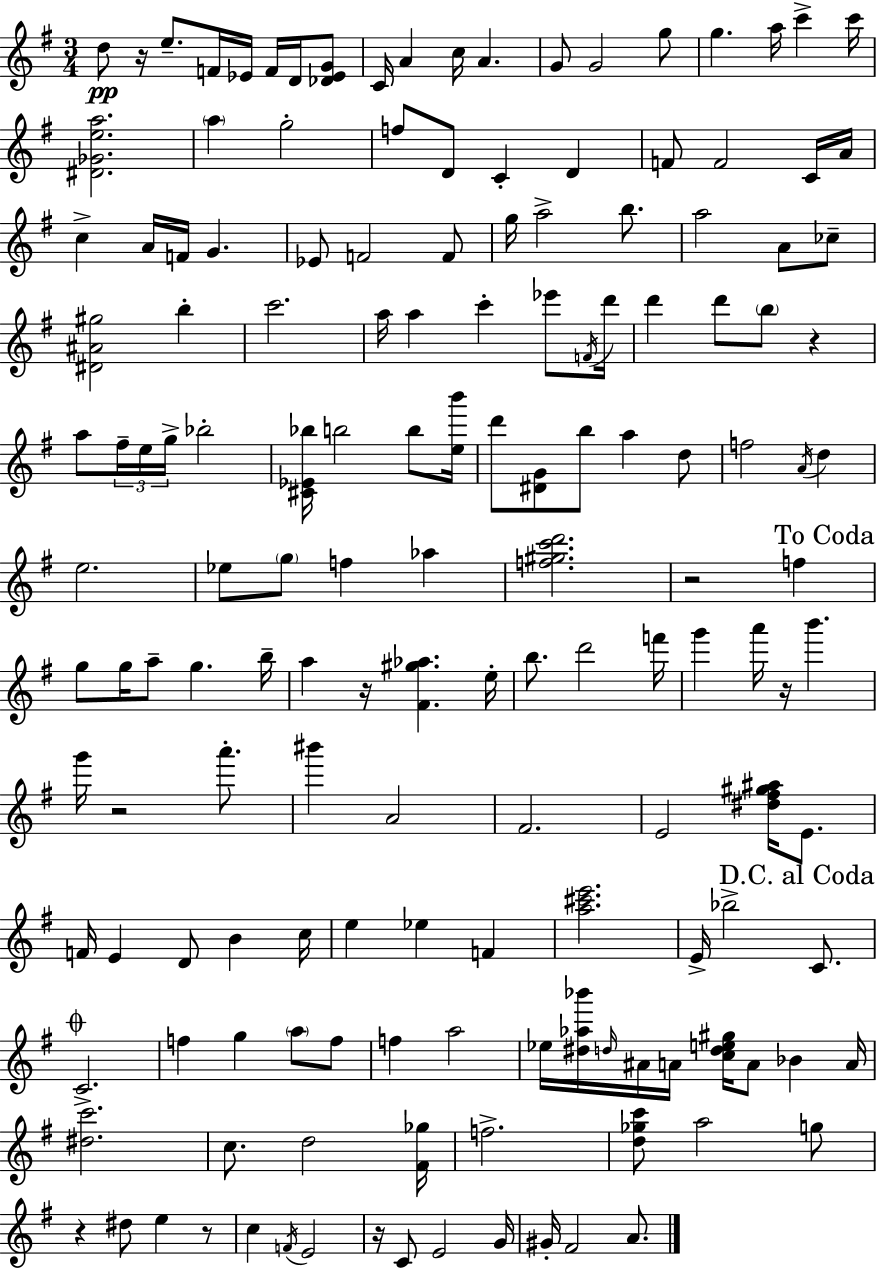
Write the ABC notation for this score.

X:1
T:
M:3/4
L:1/8
K:G
!pp!d z/2 !tenuto!e3/2 =F/2 _E/2 =F/2 D/2 [_D_EG] | C/2 A2 c/2 A3 | G G4 g | g3 a/2 !accent!c'2 c'/2 |
[^D_Gea]6 | a2 .g4 | =f D .C2 D2 | =F =F4 C/2 A/2 |
!accent!c2 A/2 =F/2 G3 | _E =F4 =F | g/2 !accent!a4 b3/2 | a4 A !tenuto!_c |
[^D^A^g]4 .b2 | c'6 | a/2 a2 .c'2 _e' {/=F/2} d'/2 | d'2 d' b z2 |
a (3!tenuto!f/2 e/2 !accent!g/2 ._b4 | [^C_E_b]/2 =b4 =b [=e=b']/2 | d' [^DG] b a2 =d | =f4 {/A/2} d2 |
e6 | _e g =f2 _a2 | [=f^gc'd']6 | z4 =f2 "^To Coda"|
g g/2 !tenuto!a g3 !tenuto!b/2 | a2 z/2 [F^g_a]3 .e/2 | b3/2 d'4 =f'/2 | g'2 a'/2 z/2 b'3 |
g'/2 z4 .a'3/2 | ^b'2 A4 | F6 | E4 [^df^g^a]/2 E3/2 |
=F/2 E2 D B2 c/2 | e2 _e2 =F2 | [a^c'e']6 | !accent!E/2 !accent!_b4 C3/2 "^D.C. al Coda"|
!coda!!accent!C6 | =f2 g2 a =f | =f2 a4 | _e/2 [^d_a_b']/2 {=d/2} ^A/2 =A/2 [c=d=e^g]/2 =A _B2 =A/2 |
[^dc']6 | c3/2 d4 [F_g]/2 | !accent!=f6 | [d_gc'] a4 =g |
z2 ^d e2 z | c2 {/=F/2} E4 | z/2 C E4 G/2 | .^G/2 F4 A3/2 |]